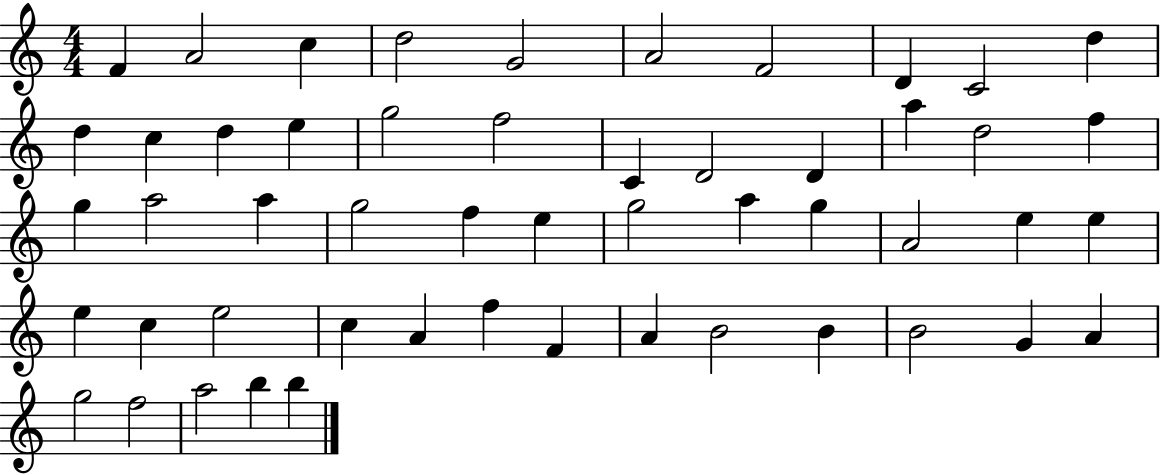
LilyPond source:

{
  \clef treble
  \numericTimeSignature
  \time 4/4
  \key c \major
  f'4 a'2 c''4 | d''2 g'2 | a'2 f'2 | d'4 c'2 d''4 | \break d''4 c''4 d''4 e''4 | g''2 f''2 | c'4 d'2 d'4 | a''4 d''2 f''4 | \break g''4 a''2 a''4 | g''2 f''4 e''4 | g''2 a''4 g''4 | a'2 e''4 e''4 | \break e''4 c''4 e''2 | c''4 a'4 f''4 f'4 | a'4 b'2 b'4 | b'2 g'4 a'4 | \break g''2 f''2 | a''2 b''4 b''4 | \bar "|."
}